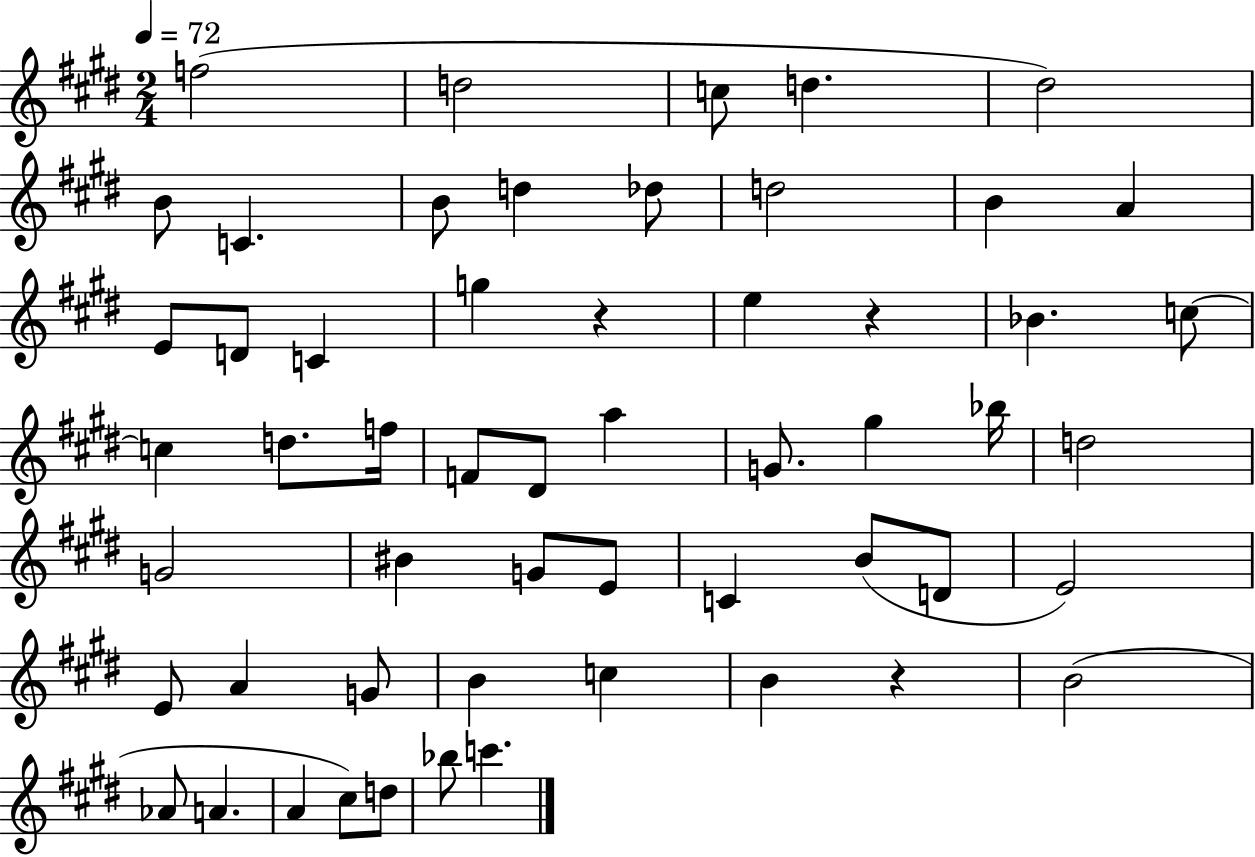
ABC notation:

X:1
T:
M:2/4
L:1/8
Q:1/4=72
K:E
(=f4 | =d4 | =c =d3 | d4) |
B =C3 | B =d2 _d | =d4 | B2 A2 |
E =D =C2 | =g2 z2 | e2 z2 | _B3 =c- |
=c2 =d3/2 =f/2 | =F D a2 | =G3/2 ^g2 _b/2 | =d4 |
=G4 | ^B2 =G E | =C2 (B =D | E4) |
E A2 =G | B2 =c2 | B2 z2 | (B4 |
_A =A3 | A2 c) =d | _b =c'3 |]